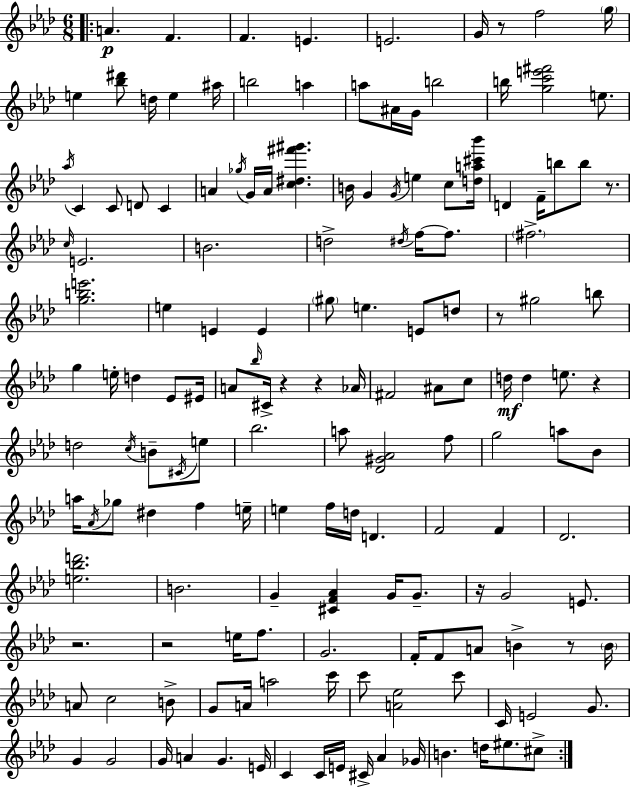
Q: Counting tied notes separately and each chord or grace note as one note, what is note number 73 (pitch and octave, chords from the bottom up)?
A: D5